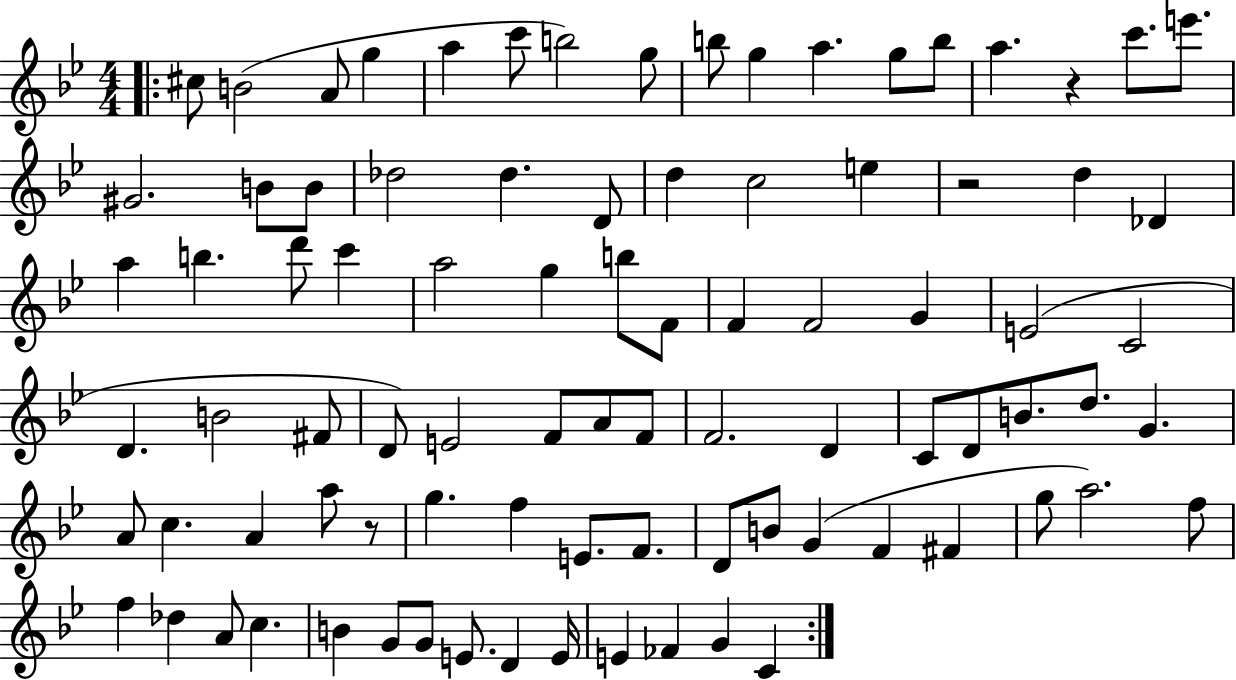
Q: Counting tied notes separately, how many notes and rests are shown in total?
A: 88